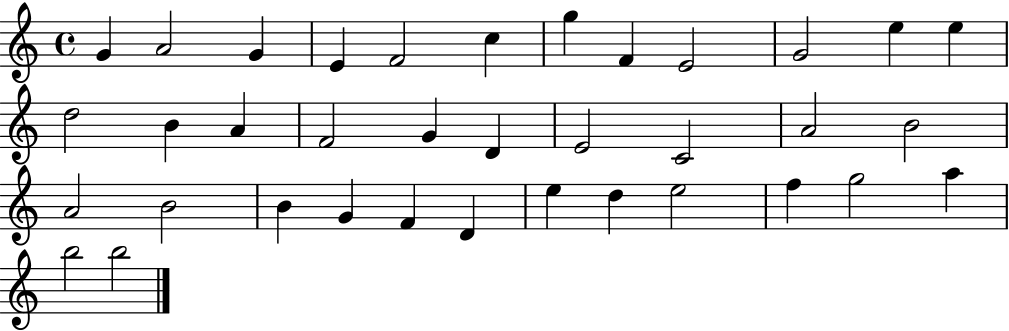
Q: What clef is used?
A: treble